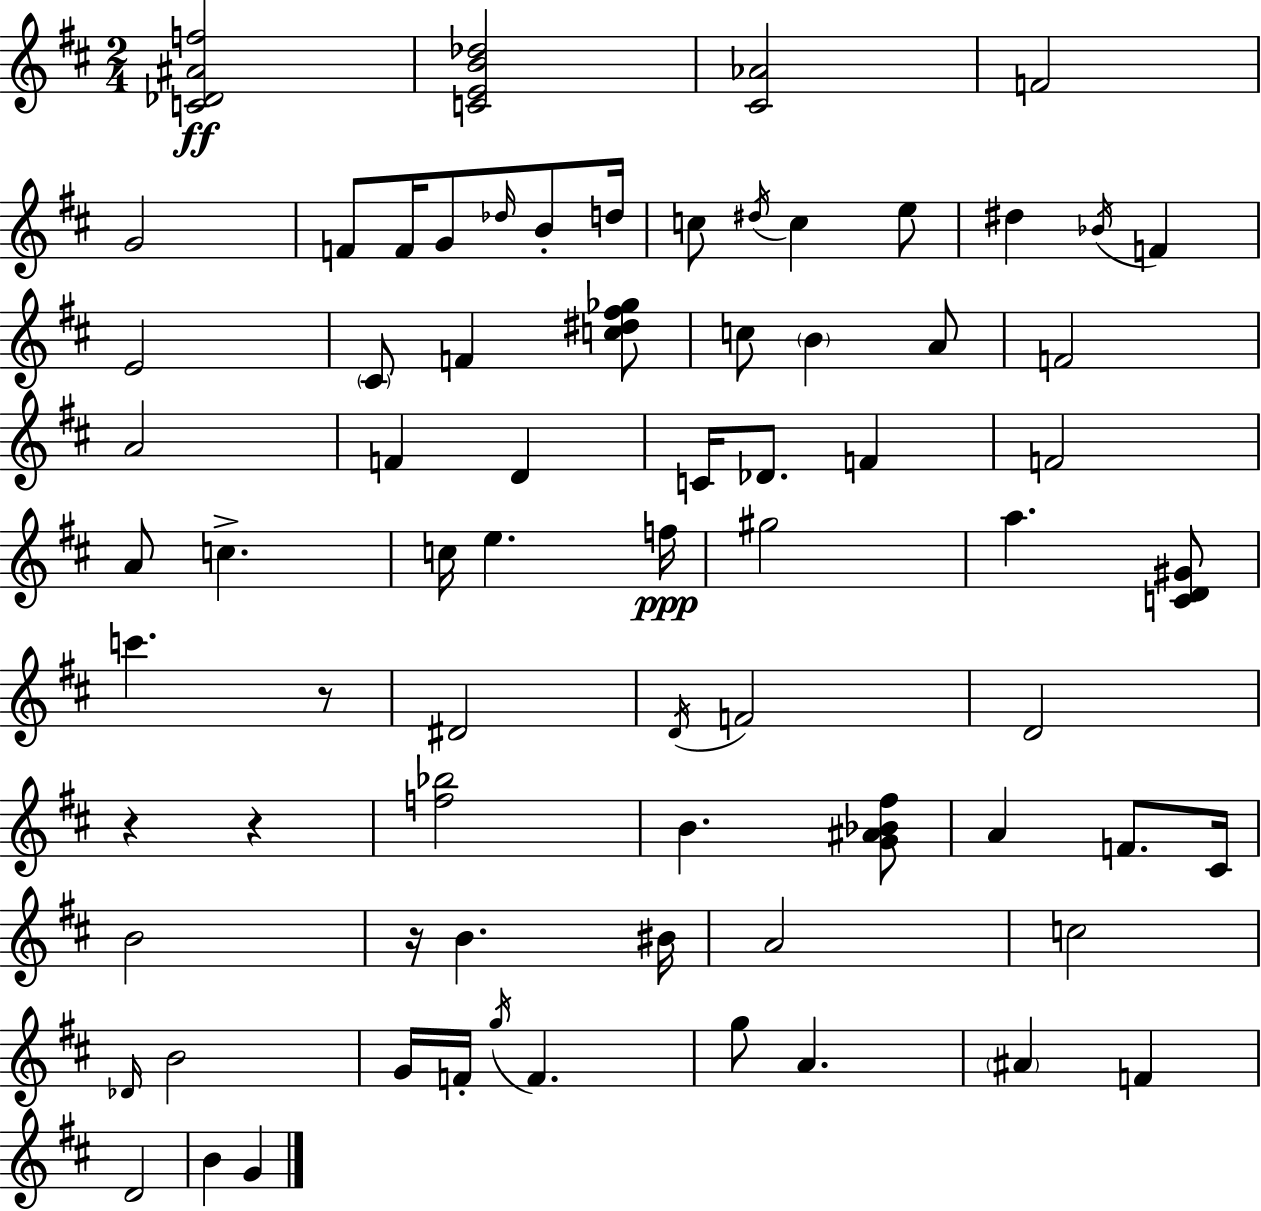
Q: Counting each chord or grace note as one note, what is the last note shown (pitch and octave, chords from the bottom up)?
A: G4